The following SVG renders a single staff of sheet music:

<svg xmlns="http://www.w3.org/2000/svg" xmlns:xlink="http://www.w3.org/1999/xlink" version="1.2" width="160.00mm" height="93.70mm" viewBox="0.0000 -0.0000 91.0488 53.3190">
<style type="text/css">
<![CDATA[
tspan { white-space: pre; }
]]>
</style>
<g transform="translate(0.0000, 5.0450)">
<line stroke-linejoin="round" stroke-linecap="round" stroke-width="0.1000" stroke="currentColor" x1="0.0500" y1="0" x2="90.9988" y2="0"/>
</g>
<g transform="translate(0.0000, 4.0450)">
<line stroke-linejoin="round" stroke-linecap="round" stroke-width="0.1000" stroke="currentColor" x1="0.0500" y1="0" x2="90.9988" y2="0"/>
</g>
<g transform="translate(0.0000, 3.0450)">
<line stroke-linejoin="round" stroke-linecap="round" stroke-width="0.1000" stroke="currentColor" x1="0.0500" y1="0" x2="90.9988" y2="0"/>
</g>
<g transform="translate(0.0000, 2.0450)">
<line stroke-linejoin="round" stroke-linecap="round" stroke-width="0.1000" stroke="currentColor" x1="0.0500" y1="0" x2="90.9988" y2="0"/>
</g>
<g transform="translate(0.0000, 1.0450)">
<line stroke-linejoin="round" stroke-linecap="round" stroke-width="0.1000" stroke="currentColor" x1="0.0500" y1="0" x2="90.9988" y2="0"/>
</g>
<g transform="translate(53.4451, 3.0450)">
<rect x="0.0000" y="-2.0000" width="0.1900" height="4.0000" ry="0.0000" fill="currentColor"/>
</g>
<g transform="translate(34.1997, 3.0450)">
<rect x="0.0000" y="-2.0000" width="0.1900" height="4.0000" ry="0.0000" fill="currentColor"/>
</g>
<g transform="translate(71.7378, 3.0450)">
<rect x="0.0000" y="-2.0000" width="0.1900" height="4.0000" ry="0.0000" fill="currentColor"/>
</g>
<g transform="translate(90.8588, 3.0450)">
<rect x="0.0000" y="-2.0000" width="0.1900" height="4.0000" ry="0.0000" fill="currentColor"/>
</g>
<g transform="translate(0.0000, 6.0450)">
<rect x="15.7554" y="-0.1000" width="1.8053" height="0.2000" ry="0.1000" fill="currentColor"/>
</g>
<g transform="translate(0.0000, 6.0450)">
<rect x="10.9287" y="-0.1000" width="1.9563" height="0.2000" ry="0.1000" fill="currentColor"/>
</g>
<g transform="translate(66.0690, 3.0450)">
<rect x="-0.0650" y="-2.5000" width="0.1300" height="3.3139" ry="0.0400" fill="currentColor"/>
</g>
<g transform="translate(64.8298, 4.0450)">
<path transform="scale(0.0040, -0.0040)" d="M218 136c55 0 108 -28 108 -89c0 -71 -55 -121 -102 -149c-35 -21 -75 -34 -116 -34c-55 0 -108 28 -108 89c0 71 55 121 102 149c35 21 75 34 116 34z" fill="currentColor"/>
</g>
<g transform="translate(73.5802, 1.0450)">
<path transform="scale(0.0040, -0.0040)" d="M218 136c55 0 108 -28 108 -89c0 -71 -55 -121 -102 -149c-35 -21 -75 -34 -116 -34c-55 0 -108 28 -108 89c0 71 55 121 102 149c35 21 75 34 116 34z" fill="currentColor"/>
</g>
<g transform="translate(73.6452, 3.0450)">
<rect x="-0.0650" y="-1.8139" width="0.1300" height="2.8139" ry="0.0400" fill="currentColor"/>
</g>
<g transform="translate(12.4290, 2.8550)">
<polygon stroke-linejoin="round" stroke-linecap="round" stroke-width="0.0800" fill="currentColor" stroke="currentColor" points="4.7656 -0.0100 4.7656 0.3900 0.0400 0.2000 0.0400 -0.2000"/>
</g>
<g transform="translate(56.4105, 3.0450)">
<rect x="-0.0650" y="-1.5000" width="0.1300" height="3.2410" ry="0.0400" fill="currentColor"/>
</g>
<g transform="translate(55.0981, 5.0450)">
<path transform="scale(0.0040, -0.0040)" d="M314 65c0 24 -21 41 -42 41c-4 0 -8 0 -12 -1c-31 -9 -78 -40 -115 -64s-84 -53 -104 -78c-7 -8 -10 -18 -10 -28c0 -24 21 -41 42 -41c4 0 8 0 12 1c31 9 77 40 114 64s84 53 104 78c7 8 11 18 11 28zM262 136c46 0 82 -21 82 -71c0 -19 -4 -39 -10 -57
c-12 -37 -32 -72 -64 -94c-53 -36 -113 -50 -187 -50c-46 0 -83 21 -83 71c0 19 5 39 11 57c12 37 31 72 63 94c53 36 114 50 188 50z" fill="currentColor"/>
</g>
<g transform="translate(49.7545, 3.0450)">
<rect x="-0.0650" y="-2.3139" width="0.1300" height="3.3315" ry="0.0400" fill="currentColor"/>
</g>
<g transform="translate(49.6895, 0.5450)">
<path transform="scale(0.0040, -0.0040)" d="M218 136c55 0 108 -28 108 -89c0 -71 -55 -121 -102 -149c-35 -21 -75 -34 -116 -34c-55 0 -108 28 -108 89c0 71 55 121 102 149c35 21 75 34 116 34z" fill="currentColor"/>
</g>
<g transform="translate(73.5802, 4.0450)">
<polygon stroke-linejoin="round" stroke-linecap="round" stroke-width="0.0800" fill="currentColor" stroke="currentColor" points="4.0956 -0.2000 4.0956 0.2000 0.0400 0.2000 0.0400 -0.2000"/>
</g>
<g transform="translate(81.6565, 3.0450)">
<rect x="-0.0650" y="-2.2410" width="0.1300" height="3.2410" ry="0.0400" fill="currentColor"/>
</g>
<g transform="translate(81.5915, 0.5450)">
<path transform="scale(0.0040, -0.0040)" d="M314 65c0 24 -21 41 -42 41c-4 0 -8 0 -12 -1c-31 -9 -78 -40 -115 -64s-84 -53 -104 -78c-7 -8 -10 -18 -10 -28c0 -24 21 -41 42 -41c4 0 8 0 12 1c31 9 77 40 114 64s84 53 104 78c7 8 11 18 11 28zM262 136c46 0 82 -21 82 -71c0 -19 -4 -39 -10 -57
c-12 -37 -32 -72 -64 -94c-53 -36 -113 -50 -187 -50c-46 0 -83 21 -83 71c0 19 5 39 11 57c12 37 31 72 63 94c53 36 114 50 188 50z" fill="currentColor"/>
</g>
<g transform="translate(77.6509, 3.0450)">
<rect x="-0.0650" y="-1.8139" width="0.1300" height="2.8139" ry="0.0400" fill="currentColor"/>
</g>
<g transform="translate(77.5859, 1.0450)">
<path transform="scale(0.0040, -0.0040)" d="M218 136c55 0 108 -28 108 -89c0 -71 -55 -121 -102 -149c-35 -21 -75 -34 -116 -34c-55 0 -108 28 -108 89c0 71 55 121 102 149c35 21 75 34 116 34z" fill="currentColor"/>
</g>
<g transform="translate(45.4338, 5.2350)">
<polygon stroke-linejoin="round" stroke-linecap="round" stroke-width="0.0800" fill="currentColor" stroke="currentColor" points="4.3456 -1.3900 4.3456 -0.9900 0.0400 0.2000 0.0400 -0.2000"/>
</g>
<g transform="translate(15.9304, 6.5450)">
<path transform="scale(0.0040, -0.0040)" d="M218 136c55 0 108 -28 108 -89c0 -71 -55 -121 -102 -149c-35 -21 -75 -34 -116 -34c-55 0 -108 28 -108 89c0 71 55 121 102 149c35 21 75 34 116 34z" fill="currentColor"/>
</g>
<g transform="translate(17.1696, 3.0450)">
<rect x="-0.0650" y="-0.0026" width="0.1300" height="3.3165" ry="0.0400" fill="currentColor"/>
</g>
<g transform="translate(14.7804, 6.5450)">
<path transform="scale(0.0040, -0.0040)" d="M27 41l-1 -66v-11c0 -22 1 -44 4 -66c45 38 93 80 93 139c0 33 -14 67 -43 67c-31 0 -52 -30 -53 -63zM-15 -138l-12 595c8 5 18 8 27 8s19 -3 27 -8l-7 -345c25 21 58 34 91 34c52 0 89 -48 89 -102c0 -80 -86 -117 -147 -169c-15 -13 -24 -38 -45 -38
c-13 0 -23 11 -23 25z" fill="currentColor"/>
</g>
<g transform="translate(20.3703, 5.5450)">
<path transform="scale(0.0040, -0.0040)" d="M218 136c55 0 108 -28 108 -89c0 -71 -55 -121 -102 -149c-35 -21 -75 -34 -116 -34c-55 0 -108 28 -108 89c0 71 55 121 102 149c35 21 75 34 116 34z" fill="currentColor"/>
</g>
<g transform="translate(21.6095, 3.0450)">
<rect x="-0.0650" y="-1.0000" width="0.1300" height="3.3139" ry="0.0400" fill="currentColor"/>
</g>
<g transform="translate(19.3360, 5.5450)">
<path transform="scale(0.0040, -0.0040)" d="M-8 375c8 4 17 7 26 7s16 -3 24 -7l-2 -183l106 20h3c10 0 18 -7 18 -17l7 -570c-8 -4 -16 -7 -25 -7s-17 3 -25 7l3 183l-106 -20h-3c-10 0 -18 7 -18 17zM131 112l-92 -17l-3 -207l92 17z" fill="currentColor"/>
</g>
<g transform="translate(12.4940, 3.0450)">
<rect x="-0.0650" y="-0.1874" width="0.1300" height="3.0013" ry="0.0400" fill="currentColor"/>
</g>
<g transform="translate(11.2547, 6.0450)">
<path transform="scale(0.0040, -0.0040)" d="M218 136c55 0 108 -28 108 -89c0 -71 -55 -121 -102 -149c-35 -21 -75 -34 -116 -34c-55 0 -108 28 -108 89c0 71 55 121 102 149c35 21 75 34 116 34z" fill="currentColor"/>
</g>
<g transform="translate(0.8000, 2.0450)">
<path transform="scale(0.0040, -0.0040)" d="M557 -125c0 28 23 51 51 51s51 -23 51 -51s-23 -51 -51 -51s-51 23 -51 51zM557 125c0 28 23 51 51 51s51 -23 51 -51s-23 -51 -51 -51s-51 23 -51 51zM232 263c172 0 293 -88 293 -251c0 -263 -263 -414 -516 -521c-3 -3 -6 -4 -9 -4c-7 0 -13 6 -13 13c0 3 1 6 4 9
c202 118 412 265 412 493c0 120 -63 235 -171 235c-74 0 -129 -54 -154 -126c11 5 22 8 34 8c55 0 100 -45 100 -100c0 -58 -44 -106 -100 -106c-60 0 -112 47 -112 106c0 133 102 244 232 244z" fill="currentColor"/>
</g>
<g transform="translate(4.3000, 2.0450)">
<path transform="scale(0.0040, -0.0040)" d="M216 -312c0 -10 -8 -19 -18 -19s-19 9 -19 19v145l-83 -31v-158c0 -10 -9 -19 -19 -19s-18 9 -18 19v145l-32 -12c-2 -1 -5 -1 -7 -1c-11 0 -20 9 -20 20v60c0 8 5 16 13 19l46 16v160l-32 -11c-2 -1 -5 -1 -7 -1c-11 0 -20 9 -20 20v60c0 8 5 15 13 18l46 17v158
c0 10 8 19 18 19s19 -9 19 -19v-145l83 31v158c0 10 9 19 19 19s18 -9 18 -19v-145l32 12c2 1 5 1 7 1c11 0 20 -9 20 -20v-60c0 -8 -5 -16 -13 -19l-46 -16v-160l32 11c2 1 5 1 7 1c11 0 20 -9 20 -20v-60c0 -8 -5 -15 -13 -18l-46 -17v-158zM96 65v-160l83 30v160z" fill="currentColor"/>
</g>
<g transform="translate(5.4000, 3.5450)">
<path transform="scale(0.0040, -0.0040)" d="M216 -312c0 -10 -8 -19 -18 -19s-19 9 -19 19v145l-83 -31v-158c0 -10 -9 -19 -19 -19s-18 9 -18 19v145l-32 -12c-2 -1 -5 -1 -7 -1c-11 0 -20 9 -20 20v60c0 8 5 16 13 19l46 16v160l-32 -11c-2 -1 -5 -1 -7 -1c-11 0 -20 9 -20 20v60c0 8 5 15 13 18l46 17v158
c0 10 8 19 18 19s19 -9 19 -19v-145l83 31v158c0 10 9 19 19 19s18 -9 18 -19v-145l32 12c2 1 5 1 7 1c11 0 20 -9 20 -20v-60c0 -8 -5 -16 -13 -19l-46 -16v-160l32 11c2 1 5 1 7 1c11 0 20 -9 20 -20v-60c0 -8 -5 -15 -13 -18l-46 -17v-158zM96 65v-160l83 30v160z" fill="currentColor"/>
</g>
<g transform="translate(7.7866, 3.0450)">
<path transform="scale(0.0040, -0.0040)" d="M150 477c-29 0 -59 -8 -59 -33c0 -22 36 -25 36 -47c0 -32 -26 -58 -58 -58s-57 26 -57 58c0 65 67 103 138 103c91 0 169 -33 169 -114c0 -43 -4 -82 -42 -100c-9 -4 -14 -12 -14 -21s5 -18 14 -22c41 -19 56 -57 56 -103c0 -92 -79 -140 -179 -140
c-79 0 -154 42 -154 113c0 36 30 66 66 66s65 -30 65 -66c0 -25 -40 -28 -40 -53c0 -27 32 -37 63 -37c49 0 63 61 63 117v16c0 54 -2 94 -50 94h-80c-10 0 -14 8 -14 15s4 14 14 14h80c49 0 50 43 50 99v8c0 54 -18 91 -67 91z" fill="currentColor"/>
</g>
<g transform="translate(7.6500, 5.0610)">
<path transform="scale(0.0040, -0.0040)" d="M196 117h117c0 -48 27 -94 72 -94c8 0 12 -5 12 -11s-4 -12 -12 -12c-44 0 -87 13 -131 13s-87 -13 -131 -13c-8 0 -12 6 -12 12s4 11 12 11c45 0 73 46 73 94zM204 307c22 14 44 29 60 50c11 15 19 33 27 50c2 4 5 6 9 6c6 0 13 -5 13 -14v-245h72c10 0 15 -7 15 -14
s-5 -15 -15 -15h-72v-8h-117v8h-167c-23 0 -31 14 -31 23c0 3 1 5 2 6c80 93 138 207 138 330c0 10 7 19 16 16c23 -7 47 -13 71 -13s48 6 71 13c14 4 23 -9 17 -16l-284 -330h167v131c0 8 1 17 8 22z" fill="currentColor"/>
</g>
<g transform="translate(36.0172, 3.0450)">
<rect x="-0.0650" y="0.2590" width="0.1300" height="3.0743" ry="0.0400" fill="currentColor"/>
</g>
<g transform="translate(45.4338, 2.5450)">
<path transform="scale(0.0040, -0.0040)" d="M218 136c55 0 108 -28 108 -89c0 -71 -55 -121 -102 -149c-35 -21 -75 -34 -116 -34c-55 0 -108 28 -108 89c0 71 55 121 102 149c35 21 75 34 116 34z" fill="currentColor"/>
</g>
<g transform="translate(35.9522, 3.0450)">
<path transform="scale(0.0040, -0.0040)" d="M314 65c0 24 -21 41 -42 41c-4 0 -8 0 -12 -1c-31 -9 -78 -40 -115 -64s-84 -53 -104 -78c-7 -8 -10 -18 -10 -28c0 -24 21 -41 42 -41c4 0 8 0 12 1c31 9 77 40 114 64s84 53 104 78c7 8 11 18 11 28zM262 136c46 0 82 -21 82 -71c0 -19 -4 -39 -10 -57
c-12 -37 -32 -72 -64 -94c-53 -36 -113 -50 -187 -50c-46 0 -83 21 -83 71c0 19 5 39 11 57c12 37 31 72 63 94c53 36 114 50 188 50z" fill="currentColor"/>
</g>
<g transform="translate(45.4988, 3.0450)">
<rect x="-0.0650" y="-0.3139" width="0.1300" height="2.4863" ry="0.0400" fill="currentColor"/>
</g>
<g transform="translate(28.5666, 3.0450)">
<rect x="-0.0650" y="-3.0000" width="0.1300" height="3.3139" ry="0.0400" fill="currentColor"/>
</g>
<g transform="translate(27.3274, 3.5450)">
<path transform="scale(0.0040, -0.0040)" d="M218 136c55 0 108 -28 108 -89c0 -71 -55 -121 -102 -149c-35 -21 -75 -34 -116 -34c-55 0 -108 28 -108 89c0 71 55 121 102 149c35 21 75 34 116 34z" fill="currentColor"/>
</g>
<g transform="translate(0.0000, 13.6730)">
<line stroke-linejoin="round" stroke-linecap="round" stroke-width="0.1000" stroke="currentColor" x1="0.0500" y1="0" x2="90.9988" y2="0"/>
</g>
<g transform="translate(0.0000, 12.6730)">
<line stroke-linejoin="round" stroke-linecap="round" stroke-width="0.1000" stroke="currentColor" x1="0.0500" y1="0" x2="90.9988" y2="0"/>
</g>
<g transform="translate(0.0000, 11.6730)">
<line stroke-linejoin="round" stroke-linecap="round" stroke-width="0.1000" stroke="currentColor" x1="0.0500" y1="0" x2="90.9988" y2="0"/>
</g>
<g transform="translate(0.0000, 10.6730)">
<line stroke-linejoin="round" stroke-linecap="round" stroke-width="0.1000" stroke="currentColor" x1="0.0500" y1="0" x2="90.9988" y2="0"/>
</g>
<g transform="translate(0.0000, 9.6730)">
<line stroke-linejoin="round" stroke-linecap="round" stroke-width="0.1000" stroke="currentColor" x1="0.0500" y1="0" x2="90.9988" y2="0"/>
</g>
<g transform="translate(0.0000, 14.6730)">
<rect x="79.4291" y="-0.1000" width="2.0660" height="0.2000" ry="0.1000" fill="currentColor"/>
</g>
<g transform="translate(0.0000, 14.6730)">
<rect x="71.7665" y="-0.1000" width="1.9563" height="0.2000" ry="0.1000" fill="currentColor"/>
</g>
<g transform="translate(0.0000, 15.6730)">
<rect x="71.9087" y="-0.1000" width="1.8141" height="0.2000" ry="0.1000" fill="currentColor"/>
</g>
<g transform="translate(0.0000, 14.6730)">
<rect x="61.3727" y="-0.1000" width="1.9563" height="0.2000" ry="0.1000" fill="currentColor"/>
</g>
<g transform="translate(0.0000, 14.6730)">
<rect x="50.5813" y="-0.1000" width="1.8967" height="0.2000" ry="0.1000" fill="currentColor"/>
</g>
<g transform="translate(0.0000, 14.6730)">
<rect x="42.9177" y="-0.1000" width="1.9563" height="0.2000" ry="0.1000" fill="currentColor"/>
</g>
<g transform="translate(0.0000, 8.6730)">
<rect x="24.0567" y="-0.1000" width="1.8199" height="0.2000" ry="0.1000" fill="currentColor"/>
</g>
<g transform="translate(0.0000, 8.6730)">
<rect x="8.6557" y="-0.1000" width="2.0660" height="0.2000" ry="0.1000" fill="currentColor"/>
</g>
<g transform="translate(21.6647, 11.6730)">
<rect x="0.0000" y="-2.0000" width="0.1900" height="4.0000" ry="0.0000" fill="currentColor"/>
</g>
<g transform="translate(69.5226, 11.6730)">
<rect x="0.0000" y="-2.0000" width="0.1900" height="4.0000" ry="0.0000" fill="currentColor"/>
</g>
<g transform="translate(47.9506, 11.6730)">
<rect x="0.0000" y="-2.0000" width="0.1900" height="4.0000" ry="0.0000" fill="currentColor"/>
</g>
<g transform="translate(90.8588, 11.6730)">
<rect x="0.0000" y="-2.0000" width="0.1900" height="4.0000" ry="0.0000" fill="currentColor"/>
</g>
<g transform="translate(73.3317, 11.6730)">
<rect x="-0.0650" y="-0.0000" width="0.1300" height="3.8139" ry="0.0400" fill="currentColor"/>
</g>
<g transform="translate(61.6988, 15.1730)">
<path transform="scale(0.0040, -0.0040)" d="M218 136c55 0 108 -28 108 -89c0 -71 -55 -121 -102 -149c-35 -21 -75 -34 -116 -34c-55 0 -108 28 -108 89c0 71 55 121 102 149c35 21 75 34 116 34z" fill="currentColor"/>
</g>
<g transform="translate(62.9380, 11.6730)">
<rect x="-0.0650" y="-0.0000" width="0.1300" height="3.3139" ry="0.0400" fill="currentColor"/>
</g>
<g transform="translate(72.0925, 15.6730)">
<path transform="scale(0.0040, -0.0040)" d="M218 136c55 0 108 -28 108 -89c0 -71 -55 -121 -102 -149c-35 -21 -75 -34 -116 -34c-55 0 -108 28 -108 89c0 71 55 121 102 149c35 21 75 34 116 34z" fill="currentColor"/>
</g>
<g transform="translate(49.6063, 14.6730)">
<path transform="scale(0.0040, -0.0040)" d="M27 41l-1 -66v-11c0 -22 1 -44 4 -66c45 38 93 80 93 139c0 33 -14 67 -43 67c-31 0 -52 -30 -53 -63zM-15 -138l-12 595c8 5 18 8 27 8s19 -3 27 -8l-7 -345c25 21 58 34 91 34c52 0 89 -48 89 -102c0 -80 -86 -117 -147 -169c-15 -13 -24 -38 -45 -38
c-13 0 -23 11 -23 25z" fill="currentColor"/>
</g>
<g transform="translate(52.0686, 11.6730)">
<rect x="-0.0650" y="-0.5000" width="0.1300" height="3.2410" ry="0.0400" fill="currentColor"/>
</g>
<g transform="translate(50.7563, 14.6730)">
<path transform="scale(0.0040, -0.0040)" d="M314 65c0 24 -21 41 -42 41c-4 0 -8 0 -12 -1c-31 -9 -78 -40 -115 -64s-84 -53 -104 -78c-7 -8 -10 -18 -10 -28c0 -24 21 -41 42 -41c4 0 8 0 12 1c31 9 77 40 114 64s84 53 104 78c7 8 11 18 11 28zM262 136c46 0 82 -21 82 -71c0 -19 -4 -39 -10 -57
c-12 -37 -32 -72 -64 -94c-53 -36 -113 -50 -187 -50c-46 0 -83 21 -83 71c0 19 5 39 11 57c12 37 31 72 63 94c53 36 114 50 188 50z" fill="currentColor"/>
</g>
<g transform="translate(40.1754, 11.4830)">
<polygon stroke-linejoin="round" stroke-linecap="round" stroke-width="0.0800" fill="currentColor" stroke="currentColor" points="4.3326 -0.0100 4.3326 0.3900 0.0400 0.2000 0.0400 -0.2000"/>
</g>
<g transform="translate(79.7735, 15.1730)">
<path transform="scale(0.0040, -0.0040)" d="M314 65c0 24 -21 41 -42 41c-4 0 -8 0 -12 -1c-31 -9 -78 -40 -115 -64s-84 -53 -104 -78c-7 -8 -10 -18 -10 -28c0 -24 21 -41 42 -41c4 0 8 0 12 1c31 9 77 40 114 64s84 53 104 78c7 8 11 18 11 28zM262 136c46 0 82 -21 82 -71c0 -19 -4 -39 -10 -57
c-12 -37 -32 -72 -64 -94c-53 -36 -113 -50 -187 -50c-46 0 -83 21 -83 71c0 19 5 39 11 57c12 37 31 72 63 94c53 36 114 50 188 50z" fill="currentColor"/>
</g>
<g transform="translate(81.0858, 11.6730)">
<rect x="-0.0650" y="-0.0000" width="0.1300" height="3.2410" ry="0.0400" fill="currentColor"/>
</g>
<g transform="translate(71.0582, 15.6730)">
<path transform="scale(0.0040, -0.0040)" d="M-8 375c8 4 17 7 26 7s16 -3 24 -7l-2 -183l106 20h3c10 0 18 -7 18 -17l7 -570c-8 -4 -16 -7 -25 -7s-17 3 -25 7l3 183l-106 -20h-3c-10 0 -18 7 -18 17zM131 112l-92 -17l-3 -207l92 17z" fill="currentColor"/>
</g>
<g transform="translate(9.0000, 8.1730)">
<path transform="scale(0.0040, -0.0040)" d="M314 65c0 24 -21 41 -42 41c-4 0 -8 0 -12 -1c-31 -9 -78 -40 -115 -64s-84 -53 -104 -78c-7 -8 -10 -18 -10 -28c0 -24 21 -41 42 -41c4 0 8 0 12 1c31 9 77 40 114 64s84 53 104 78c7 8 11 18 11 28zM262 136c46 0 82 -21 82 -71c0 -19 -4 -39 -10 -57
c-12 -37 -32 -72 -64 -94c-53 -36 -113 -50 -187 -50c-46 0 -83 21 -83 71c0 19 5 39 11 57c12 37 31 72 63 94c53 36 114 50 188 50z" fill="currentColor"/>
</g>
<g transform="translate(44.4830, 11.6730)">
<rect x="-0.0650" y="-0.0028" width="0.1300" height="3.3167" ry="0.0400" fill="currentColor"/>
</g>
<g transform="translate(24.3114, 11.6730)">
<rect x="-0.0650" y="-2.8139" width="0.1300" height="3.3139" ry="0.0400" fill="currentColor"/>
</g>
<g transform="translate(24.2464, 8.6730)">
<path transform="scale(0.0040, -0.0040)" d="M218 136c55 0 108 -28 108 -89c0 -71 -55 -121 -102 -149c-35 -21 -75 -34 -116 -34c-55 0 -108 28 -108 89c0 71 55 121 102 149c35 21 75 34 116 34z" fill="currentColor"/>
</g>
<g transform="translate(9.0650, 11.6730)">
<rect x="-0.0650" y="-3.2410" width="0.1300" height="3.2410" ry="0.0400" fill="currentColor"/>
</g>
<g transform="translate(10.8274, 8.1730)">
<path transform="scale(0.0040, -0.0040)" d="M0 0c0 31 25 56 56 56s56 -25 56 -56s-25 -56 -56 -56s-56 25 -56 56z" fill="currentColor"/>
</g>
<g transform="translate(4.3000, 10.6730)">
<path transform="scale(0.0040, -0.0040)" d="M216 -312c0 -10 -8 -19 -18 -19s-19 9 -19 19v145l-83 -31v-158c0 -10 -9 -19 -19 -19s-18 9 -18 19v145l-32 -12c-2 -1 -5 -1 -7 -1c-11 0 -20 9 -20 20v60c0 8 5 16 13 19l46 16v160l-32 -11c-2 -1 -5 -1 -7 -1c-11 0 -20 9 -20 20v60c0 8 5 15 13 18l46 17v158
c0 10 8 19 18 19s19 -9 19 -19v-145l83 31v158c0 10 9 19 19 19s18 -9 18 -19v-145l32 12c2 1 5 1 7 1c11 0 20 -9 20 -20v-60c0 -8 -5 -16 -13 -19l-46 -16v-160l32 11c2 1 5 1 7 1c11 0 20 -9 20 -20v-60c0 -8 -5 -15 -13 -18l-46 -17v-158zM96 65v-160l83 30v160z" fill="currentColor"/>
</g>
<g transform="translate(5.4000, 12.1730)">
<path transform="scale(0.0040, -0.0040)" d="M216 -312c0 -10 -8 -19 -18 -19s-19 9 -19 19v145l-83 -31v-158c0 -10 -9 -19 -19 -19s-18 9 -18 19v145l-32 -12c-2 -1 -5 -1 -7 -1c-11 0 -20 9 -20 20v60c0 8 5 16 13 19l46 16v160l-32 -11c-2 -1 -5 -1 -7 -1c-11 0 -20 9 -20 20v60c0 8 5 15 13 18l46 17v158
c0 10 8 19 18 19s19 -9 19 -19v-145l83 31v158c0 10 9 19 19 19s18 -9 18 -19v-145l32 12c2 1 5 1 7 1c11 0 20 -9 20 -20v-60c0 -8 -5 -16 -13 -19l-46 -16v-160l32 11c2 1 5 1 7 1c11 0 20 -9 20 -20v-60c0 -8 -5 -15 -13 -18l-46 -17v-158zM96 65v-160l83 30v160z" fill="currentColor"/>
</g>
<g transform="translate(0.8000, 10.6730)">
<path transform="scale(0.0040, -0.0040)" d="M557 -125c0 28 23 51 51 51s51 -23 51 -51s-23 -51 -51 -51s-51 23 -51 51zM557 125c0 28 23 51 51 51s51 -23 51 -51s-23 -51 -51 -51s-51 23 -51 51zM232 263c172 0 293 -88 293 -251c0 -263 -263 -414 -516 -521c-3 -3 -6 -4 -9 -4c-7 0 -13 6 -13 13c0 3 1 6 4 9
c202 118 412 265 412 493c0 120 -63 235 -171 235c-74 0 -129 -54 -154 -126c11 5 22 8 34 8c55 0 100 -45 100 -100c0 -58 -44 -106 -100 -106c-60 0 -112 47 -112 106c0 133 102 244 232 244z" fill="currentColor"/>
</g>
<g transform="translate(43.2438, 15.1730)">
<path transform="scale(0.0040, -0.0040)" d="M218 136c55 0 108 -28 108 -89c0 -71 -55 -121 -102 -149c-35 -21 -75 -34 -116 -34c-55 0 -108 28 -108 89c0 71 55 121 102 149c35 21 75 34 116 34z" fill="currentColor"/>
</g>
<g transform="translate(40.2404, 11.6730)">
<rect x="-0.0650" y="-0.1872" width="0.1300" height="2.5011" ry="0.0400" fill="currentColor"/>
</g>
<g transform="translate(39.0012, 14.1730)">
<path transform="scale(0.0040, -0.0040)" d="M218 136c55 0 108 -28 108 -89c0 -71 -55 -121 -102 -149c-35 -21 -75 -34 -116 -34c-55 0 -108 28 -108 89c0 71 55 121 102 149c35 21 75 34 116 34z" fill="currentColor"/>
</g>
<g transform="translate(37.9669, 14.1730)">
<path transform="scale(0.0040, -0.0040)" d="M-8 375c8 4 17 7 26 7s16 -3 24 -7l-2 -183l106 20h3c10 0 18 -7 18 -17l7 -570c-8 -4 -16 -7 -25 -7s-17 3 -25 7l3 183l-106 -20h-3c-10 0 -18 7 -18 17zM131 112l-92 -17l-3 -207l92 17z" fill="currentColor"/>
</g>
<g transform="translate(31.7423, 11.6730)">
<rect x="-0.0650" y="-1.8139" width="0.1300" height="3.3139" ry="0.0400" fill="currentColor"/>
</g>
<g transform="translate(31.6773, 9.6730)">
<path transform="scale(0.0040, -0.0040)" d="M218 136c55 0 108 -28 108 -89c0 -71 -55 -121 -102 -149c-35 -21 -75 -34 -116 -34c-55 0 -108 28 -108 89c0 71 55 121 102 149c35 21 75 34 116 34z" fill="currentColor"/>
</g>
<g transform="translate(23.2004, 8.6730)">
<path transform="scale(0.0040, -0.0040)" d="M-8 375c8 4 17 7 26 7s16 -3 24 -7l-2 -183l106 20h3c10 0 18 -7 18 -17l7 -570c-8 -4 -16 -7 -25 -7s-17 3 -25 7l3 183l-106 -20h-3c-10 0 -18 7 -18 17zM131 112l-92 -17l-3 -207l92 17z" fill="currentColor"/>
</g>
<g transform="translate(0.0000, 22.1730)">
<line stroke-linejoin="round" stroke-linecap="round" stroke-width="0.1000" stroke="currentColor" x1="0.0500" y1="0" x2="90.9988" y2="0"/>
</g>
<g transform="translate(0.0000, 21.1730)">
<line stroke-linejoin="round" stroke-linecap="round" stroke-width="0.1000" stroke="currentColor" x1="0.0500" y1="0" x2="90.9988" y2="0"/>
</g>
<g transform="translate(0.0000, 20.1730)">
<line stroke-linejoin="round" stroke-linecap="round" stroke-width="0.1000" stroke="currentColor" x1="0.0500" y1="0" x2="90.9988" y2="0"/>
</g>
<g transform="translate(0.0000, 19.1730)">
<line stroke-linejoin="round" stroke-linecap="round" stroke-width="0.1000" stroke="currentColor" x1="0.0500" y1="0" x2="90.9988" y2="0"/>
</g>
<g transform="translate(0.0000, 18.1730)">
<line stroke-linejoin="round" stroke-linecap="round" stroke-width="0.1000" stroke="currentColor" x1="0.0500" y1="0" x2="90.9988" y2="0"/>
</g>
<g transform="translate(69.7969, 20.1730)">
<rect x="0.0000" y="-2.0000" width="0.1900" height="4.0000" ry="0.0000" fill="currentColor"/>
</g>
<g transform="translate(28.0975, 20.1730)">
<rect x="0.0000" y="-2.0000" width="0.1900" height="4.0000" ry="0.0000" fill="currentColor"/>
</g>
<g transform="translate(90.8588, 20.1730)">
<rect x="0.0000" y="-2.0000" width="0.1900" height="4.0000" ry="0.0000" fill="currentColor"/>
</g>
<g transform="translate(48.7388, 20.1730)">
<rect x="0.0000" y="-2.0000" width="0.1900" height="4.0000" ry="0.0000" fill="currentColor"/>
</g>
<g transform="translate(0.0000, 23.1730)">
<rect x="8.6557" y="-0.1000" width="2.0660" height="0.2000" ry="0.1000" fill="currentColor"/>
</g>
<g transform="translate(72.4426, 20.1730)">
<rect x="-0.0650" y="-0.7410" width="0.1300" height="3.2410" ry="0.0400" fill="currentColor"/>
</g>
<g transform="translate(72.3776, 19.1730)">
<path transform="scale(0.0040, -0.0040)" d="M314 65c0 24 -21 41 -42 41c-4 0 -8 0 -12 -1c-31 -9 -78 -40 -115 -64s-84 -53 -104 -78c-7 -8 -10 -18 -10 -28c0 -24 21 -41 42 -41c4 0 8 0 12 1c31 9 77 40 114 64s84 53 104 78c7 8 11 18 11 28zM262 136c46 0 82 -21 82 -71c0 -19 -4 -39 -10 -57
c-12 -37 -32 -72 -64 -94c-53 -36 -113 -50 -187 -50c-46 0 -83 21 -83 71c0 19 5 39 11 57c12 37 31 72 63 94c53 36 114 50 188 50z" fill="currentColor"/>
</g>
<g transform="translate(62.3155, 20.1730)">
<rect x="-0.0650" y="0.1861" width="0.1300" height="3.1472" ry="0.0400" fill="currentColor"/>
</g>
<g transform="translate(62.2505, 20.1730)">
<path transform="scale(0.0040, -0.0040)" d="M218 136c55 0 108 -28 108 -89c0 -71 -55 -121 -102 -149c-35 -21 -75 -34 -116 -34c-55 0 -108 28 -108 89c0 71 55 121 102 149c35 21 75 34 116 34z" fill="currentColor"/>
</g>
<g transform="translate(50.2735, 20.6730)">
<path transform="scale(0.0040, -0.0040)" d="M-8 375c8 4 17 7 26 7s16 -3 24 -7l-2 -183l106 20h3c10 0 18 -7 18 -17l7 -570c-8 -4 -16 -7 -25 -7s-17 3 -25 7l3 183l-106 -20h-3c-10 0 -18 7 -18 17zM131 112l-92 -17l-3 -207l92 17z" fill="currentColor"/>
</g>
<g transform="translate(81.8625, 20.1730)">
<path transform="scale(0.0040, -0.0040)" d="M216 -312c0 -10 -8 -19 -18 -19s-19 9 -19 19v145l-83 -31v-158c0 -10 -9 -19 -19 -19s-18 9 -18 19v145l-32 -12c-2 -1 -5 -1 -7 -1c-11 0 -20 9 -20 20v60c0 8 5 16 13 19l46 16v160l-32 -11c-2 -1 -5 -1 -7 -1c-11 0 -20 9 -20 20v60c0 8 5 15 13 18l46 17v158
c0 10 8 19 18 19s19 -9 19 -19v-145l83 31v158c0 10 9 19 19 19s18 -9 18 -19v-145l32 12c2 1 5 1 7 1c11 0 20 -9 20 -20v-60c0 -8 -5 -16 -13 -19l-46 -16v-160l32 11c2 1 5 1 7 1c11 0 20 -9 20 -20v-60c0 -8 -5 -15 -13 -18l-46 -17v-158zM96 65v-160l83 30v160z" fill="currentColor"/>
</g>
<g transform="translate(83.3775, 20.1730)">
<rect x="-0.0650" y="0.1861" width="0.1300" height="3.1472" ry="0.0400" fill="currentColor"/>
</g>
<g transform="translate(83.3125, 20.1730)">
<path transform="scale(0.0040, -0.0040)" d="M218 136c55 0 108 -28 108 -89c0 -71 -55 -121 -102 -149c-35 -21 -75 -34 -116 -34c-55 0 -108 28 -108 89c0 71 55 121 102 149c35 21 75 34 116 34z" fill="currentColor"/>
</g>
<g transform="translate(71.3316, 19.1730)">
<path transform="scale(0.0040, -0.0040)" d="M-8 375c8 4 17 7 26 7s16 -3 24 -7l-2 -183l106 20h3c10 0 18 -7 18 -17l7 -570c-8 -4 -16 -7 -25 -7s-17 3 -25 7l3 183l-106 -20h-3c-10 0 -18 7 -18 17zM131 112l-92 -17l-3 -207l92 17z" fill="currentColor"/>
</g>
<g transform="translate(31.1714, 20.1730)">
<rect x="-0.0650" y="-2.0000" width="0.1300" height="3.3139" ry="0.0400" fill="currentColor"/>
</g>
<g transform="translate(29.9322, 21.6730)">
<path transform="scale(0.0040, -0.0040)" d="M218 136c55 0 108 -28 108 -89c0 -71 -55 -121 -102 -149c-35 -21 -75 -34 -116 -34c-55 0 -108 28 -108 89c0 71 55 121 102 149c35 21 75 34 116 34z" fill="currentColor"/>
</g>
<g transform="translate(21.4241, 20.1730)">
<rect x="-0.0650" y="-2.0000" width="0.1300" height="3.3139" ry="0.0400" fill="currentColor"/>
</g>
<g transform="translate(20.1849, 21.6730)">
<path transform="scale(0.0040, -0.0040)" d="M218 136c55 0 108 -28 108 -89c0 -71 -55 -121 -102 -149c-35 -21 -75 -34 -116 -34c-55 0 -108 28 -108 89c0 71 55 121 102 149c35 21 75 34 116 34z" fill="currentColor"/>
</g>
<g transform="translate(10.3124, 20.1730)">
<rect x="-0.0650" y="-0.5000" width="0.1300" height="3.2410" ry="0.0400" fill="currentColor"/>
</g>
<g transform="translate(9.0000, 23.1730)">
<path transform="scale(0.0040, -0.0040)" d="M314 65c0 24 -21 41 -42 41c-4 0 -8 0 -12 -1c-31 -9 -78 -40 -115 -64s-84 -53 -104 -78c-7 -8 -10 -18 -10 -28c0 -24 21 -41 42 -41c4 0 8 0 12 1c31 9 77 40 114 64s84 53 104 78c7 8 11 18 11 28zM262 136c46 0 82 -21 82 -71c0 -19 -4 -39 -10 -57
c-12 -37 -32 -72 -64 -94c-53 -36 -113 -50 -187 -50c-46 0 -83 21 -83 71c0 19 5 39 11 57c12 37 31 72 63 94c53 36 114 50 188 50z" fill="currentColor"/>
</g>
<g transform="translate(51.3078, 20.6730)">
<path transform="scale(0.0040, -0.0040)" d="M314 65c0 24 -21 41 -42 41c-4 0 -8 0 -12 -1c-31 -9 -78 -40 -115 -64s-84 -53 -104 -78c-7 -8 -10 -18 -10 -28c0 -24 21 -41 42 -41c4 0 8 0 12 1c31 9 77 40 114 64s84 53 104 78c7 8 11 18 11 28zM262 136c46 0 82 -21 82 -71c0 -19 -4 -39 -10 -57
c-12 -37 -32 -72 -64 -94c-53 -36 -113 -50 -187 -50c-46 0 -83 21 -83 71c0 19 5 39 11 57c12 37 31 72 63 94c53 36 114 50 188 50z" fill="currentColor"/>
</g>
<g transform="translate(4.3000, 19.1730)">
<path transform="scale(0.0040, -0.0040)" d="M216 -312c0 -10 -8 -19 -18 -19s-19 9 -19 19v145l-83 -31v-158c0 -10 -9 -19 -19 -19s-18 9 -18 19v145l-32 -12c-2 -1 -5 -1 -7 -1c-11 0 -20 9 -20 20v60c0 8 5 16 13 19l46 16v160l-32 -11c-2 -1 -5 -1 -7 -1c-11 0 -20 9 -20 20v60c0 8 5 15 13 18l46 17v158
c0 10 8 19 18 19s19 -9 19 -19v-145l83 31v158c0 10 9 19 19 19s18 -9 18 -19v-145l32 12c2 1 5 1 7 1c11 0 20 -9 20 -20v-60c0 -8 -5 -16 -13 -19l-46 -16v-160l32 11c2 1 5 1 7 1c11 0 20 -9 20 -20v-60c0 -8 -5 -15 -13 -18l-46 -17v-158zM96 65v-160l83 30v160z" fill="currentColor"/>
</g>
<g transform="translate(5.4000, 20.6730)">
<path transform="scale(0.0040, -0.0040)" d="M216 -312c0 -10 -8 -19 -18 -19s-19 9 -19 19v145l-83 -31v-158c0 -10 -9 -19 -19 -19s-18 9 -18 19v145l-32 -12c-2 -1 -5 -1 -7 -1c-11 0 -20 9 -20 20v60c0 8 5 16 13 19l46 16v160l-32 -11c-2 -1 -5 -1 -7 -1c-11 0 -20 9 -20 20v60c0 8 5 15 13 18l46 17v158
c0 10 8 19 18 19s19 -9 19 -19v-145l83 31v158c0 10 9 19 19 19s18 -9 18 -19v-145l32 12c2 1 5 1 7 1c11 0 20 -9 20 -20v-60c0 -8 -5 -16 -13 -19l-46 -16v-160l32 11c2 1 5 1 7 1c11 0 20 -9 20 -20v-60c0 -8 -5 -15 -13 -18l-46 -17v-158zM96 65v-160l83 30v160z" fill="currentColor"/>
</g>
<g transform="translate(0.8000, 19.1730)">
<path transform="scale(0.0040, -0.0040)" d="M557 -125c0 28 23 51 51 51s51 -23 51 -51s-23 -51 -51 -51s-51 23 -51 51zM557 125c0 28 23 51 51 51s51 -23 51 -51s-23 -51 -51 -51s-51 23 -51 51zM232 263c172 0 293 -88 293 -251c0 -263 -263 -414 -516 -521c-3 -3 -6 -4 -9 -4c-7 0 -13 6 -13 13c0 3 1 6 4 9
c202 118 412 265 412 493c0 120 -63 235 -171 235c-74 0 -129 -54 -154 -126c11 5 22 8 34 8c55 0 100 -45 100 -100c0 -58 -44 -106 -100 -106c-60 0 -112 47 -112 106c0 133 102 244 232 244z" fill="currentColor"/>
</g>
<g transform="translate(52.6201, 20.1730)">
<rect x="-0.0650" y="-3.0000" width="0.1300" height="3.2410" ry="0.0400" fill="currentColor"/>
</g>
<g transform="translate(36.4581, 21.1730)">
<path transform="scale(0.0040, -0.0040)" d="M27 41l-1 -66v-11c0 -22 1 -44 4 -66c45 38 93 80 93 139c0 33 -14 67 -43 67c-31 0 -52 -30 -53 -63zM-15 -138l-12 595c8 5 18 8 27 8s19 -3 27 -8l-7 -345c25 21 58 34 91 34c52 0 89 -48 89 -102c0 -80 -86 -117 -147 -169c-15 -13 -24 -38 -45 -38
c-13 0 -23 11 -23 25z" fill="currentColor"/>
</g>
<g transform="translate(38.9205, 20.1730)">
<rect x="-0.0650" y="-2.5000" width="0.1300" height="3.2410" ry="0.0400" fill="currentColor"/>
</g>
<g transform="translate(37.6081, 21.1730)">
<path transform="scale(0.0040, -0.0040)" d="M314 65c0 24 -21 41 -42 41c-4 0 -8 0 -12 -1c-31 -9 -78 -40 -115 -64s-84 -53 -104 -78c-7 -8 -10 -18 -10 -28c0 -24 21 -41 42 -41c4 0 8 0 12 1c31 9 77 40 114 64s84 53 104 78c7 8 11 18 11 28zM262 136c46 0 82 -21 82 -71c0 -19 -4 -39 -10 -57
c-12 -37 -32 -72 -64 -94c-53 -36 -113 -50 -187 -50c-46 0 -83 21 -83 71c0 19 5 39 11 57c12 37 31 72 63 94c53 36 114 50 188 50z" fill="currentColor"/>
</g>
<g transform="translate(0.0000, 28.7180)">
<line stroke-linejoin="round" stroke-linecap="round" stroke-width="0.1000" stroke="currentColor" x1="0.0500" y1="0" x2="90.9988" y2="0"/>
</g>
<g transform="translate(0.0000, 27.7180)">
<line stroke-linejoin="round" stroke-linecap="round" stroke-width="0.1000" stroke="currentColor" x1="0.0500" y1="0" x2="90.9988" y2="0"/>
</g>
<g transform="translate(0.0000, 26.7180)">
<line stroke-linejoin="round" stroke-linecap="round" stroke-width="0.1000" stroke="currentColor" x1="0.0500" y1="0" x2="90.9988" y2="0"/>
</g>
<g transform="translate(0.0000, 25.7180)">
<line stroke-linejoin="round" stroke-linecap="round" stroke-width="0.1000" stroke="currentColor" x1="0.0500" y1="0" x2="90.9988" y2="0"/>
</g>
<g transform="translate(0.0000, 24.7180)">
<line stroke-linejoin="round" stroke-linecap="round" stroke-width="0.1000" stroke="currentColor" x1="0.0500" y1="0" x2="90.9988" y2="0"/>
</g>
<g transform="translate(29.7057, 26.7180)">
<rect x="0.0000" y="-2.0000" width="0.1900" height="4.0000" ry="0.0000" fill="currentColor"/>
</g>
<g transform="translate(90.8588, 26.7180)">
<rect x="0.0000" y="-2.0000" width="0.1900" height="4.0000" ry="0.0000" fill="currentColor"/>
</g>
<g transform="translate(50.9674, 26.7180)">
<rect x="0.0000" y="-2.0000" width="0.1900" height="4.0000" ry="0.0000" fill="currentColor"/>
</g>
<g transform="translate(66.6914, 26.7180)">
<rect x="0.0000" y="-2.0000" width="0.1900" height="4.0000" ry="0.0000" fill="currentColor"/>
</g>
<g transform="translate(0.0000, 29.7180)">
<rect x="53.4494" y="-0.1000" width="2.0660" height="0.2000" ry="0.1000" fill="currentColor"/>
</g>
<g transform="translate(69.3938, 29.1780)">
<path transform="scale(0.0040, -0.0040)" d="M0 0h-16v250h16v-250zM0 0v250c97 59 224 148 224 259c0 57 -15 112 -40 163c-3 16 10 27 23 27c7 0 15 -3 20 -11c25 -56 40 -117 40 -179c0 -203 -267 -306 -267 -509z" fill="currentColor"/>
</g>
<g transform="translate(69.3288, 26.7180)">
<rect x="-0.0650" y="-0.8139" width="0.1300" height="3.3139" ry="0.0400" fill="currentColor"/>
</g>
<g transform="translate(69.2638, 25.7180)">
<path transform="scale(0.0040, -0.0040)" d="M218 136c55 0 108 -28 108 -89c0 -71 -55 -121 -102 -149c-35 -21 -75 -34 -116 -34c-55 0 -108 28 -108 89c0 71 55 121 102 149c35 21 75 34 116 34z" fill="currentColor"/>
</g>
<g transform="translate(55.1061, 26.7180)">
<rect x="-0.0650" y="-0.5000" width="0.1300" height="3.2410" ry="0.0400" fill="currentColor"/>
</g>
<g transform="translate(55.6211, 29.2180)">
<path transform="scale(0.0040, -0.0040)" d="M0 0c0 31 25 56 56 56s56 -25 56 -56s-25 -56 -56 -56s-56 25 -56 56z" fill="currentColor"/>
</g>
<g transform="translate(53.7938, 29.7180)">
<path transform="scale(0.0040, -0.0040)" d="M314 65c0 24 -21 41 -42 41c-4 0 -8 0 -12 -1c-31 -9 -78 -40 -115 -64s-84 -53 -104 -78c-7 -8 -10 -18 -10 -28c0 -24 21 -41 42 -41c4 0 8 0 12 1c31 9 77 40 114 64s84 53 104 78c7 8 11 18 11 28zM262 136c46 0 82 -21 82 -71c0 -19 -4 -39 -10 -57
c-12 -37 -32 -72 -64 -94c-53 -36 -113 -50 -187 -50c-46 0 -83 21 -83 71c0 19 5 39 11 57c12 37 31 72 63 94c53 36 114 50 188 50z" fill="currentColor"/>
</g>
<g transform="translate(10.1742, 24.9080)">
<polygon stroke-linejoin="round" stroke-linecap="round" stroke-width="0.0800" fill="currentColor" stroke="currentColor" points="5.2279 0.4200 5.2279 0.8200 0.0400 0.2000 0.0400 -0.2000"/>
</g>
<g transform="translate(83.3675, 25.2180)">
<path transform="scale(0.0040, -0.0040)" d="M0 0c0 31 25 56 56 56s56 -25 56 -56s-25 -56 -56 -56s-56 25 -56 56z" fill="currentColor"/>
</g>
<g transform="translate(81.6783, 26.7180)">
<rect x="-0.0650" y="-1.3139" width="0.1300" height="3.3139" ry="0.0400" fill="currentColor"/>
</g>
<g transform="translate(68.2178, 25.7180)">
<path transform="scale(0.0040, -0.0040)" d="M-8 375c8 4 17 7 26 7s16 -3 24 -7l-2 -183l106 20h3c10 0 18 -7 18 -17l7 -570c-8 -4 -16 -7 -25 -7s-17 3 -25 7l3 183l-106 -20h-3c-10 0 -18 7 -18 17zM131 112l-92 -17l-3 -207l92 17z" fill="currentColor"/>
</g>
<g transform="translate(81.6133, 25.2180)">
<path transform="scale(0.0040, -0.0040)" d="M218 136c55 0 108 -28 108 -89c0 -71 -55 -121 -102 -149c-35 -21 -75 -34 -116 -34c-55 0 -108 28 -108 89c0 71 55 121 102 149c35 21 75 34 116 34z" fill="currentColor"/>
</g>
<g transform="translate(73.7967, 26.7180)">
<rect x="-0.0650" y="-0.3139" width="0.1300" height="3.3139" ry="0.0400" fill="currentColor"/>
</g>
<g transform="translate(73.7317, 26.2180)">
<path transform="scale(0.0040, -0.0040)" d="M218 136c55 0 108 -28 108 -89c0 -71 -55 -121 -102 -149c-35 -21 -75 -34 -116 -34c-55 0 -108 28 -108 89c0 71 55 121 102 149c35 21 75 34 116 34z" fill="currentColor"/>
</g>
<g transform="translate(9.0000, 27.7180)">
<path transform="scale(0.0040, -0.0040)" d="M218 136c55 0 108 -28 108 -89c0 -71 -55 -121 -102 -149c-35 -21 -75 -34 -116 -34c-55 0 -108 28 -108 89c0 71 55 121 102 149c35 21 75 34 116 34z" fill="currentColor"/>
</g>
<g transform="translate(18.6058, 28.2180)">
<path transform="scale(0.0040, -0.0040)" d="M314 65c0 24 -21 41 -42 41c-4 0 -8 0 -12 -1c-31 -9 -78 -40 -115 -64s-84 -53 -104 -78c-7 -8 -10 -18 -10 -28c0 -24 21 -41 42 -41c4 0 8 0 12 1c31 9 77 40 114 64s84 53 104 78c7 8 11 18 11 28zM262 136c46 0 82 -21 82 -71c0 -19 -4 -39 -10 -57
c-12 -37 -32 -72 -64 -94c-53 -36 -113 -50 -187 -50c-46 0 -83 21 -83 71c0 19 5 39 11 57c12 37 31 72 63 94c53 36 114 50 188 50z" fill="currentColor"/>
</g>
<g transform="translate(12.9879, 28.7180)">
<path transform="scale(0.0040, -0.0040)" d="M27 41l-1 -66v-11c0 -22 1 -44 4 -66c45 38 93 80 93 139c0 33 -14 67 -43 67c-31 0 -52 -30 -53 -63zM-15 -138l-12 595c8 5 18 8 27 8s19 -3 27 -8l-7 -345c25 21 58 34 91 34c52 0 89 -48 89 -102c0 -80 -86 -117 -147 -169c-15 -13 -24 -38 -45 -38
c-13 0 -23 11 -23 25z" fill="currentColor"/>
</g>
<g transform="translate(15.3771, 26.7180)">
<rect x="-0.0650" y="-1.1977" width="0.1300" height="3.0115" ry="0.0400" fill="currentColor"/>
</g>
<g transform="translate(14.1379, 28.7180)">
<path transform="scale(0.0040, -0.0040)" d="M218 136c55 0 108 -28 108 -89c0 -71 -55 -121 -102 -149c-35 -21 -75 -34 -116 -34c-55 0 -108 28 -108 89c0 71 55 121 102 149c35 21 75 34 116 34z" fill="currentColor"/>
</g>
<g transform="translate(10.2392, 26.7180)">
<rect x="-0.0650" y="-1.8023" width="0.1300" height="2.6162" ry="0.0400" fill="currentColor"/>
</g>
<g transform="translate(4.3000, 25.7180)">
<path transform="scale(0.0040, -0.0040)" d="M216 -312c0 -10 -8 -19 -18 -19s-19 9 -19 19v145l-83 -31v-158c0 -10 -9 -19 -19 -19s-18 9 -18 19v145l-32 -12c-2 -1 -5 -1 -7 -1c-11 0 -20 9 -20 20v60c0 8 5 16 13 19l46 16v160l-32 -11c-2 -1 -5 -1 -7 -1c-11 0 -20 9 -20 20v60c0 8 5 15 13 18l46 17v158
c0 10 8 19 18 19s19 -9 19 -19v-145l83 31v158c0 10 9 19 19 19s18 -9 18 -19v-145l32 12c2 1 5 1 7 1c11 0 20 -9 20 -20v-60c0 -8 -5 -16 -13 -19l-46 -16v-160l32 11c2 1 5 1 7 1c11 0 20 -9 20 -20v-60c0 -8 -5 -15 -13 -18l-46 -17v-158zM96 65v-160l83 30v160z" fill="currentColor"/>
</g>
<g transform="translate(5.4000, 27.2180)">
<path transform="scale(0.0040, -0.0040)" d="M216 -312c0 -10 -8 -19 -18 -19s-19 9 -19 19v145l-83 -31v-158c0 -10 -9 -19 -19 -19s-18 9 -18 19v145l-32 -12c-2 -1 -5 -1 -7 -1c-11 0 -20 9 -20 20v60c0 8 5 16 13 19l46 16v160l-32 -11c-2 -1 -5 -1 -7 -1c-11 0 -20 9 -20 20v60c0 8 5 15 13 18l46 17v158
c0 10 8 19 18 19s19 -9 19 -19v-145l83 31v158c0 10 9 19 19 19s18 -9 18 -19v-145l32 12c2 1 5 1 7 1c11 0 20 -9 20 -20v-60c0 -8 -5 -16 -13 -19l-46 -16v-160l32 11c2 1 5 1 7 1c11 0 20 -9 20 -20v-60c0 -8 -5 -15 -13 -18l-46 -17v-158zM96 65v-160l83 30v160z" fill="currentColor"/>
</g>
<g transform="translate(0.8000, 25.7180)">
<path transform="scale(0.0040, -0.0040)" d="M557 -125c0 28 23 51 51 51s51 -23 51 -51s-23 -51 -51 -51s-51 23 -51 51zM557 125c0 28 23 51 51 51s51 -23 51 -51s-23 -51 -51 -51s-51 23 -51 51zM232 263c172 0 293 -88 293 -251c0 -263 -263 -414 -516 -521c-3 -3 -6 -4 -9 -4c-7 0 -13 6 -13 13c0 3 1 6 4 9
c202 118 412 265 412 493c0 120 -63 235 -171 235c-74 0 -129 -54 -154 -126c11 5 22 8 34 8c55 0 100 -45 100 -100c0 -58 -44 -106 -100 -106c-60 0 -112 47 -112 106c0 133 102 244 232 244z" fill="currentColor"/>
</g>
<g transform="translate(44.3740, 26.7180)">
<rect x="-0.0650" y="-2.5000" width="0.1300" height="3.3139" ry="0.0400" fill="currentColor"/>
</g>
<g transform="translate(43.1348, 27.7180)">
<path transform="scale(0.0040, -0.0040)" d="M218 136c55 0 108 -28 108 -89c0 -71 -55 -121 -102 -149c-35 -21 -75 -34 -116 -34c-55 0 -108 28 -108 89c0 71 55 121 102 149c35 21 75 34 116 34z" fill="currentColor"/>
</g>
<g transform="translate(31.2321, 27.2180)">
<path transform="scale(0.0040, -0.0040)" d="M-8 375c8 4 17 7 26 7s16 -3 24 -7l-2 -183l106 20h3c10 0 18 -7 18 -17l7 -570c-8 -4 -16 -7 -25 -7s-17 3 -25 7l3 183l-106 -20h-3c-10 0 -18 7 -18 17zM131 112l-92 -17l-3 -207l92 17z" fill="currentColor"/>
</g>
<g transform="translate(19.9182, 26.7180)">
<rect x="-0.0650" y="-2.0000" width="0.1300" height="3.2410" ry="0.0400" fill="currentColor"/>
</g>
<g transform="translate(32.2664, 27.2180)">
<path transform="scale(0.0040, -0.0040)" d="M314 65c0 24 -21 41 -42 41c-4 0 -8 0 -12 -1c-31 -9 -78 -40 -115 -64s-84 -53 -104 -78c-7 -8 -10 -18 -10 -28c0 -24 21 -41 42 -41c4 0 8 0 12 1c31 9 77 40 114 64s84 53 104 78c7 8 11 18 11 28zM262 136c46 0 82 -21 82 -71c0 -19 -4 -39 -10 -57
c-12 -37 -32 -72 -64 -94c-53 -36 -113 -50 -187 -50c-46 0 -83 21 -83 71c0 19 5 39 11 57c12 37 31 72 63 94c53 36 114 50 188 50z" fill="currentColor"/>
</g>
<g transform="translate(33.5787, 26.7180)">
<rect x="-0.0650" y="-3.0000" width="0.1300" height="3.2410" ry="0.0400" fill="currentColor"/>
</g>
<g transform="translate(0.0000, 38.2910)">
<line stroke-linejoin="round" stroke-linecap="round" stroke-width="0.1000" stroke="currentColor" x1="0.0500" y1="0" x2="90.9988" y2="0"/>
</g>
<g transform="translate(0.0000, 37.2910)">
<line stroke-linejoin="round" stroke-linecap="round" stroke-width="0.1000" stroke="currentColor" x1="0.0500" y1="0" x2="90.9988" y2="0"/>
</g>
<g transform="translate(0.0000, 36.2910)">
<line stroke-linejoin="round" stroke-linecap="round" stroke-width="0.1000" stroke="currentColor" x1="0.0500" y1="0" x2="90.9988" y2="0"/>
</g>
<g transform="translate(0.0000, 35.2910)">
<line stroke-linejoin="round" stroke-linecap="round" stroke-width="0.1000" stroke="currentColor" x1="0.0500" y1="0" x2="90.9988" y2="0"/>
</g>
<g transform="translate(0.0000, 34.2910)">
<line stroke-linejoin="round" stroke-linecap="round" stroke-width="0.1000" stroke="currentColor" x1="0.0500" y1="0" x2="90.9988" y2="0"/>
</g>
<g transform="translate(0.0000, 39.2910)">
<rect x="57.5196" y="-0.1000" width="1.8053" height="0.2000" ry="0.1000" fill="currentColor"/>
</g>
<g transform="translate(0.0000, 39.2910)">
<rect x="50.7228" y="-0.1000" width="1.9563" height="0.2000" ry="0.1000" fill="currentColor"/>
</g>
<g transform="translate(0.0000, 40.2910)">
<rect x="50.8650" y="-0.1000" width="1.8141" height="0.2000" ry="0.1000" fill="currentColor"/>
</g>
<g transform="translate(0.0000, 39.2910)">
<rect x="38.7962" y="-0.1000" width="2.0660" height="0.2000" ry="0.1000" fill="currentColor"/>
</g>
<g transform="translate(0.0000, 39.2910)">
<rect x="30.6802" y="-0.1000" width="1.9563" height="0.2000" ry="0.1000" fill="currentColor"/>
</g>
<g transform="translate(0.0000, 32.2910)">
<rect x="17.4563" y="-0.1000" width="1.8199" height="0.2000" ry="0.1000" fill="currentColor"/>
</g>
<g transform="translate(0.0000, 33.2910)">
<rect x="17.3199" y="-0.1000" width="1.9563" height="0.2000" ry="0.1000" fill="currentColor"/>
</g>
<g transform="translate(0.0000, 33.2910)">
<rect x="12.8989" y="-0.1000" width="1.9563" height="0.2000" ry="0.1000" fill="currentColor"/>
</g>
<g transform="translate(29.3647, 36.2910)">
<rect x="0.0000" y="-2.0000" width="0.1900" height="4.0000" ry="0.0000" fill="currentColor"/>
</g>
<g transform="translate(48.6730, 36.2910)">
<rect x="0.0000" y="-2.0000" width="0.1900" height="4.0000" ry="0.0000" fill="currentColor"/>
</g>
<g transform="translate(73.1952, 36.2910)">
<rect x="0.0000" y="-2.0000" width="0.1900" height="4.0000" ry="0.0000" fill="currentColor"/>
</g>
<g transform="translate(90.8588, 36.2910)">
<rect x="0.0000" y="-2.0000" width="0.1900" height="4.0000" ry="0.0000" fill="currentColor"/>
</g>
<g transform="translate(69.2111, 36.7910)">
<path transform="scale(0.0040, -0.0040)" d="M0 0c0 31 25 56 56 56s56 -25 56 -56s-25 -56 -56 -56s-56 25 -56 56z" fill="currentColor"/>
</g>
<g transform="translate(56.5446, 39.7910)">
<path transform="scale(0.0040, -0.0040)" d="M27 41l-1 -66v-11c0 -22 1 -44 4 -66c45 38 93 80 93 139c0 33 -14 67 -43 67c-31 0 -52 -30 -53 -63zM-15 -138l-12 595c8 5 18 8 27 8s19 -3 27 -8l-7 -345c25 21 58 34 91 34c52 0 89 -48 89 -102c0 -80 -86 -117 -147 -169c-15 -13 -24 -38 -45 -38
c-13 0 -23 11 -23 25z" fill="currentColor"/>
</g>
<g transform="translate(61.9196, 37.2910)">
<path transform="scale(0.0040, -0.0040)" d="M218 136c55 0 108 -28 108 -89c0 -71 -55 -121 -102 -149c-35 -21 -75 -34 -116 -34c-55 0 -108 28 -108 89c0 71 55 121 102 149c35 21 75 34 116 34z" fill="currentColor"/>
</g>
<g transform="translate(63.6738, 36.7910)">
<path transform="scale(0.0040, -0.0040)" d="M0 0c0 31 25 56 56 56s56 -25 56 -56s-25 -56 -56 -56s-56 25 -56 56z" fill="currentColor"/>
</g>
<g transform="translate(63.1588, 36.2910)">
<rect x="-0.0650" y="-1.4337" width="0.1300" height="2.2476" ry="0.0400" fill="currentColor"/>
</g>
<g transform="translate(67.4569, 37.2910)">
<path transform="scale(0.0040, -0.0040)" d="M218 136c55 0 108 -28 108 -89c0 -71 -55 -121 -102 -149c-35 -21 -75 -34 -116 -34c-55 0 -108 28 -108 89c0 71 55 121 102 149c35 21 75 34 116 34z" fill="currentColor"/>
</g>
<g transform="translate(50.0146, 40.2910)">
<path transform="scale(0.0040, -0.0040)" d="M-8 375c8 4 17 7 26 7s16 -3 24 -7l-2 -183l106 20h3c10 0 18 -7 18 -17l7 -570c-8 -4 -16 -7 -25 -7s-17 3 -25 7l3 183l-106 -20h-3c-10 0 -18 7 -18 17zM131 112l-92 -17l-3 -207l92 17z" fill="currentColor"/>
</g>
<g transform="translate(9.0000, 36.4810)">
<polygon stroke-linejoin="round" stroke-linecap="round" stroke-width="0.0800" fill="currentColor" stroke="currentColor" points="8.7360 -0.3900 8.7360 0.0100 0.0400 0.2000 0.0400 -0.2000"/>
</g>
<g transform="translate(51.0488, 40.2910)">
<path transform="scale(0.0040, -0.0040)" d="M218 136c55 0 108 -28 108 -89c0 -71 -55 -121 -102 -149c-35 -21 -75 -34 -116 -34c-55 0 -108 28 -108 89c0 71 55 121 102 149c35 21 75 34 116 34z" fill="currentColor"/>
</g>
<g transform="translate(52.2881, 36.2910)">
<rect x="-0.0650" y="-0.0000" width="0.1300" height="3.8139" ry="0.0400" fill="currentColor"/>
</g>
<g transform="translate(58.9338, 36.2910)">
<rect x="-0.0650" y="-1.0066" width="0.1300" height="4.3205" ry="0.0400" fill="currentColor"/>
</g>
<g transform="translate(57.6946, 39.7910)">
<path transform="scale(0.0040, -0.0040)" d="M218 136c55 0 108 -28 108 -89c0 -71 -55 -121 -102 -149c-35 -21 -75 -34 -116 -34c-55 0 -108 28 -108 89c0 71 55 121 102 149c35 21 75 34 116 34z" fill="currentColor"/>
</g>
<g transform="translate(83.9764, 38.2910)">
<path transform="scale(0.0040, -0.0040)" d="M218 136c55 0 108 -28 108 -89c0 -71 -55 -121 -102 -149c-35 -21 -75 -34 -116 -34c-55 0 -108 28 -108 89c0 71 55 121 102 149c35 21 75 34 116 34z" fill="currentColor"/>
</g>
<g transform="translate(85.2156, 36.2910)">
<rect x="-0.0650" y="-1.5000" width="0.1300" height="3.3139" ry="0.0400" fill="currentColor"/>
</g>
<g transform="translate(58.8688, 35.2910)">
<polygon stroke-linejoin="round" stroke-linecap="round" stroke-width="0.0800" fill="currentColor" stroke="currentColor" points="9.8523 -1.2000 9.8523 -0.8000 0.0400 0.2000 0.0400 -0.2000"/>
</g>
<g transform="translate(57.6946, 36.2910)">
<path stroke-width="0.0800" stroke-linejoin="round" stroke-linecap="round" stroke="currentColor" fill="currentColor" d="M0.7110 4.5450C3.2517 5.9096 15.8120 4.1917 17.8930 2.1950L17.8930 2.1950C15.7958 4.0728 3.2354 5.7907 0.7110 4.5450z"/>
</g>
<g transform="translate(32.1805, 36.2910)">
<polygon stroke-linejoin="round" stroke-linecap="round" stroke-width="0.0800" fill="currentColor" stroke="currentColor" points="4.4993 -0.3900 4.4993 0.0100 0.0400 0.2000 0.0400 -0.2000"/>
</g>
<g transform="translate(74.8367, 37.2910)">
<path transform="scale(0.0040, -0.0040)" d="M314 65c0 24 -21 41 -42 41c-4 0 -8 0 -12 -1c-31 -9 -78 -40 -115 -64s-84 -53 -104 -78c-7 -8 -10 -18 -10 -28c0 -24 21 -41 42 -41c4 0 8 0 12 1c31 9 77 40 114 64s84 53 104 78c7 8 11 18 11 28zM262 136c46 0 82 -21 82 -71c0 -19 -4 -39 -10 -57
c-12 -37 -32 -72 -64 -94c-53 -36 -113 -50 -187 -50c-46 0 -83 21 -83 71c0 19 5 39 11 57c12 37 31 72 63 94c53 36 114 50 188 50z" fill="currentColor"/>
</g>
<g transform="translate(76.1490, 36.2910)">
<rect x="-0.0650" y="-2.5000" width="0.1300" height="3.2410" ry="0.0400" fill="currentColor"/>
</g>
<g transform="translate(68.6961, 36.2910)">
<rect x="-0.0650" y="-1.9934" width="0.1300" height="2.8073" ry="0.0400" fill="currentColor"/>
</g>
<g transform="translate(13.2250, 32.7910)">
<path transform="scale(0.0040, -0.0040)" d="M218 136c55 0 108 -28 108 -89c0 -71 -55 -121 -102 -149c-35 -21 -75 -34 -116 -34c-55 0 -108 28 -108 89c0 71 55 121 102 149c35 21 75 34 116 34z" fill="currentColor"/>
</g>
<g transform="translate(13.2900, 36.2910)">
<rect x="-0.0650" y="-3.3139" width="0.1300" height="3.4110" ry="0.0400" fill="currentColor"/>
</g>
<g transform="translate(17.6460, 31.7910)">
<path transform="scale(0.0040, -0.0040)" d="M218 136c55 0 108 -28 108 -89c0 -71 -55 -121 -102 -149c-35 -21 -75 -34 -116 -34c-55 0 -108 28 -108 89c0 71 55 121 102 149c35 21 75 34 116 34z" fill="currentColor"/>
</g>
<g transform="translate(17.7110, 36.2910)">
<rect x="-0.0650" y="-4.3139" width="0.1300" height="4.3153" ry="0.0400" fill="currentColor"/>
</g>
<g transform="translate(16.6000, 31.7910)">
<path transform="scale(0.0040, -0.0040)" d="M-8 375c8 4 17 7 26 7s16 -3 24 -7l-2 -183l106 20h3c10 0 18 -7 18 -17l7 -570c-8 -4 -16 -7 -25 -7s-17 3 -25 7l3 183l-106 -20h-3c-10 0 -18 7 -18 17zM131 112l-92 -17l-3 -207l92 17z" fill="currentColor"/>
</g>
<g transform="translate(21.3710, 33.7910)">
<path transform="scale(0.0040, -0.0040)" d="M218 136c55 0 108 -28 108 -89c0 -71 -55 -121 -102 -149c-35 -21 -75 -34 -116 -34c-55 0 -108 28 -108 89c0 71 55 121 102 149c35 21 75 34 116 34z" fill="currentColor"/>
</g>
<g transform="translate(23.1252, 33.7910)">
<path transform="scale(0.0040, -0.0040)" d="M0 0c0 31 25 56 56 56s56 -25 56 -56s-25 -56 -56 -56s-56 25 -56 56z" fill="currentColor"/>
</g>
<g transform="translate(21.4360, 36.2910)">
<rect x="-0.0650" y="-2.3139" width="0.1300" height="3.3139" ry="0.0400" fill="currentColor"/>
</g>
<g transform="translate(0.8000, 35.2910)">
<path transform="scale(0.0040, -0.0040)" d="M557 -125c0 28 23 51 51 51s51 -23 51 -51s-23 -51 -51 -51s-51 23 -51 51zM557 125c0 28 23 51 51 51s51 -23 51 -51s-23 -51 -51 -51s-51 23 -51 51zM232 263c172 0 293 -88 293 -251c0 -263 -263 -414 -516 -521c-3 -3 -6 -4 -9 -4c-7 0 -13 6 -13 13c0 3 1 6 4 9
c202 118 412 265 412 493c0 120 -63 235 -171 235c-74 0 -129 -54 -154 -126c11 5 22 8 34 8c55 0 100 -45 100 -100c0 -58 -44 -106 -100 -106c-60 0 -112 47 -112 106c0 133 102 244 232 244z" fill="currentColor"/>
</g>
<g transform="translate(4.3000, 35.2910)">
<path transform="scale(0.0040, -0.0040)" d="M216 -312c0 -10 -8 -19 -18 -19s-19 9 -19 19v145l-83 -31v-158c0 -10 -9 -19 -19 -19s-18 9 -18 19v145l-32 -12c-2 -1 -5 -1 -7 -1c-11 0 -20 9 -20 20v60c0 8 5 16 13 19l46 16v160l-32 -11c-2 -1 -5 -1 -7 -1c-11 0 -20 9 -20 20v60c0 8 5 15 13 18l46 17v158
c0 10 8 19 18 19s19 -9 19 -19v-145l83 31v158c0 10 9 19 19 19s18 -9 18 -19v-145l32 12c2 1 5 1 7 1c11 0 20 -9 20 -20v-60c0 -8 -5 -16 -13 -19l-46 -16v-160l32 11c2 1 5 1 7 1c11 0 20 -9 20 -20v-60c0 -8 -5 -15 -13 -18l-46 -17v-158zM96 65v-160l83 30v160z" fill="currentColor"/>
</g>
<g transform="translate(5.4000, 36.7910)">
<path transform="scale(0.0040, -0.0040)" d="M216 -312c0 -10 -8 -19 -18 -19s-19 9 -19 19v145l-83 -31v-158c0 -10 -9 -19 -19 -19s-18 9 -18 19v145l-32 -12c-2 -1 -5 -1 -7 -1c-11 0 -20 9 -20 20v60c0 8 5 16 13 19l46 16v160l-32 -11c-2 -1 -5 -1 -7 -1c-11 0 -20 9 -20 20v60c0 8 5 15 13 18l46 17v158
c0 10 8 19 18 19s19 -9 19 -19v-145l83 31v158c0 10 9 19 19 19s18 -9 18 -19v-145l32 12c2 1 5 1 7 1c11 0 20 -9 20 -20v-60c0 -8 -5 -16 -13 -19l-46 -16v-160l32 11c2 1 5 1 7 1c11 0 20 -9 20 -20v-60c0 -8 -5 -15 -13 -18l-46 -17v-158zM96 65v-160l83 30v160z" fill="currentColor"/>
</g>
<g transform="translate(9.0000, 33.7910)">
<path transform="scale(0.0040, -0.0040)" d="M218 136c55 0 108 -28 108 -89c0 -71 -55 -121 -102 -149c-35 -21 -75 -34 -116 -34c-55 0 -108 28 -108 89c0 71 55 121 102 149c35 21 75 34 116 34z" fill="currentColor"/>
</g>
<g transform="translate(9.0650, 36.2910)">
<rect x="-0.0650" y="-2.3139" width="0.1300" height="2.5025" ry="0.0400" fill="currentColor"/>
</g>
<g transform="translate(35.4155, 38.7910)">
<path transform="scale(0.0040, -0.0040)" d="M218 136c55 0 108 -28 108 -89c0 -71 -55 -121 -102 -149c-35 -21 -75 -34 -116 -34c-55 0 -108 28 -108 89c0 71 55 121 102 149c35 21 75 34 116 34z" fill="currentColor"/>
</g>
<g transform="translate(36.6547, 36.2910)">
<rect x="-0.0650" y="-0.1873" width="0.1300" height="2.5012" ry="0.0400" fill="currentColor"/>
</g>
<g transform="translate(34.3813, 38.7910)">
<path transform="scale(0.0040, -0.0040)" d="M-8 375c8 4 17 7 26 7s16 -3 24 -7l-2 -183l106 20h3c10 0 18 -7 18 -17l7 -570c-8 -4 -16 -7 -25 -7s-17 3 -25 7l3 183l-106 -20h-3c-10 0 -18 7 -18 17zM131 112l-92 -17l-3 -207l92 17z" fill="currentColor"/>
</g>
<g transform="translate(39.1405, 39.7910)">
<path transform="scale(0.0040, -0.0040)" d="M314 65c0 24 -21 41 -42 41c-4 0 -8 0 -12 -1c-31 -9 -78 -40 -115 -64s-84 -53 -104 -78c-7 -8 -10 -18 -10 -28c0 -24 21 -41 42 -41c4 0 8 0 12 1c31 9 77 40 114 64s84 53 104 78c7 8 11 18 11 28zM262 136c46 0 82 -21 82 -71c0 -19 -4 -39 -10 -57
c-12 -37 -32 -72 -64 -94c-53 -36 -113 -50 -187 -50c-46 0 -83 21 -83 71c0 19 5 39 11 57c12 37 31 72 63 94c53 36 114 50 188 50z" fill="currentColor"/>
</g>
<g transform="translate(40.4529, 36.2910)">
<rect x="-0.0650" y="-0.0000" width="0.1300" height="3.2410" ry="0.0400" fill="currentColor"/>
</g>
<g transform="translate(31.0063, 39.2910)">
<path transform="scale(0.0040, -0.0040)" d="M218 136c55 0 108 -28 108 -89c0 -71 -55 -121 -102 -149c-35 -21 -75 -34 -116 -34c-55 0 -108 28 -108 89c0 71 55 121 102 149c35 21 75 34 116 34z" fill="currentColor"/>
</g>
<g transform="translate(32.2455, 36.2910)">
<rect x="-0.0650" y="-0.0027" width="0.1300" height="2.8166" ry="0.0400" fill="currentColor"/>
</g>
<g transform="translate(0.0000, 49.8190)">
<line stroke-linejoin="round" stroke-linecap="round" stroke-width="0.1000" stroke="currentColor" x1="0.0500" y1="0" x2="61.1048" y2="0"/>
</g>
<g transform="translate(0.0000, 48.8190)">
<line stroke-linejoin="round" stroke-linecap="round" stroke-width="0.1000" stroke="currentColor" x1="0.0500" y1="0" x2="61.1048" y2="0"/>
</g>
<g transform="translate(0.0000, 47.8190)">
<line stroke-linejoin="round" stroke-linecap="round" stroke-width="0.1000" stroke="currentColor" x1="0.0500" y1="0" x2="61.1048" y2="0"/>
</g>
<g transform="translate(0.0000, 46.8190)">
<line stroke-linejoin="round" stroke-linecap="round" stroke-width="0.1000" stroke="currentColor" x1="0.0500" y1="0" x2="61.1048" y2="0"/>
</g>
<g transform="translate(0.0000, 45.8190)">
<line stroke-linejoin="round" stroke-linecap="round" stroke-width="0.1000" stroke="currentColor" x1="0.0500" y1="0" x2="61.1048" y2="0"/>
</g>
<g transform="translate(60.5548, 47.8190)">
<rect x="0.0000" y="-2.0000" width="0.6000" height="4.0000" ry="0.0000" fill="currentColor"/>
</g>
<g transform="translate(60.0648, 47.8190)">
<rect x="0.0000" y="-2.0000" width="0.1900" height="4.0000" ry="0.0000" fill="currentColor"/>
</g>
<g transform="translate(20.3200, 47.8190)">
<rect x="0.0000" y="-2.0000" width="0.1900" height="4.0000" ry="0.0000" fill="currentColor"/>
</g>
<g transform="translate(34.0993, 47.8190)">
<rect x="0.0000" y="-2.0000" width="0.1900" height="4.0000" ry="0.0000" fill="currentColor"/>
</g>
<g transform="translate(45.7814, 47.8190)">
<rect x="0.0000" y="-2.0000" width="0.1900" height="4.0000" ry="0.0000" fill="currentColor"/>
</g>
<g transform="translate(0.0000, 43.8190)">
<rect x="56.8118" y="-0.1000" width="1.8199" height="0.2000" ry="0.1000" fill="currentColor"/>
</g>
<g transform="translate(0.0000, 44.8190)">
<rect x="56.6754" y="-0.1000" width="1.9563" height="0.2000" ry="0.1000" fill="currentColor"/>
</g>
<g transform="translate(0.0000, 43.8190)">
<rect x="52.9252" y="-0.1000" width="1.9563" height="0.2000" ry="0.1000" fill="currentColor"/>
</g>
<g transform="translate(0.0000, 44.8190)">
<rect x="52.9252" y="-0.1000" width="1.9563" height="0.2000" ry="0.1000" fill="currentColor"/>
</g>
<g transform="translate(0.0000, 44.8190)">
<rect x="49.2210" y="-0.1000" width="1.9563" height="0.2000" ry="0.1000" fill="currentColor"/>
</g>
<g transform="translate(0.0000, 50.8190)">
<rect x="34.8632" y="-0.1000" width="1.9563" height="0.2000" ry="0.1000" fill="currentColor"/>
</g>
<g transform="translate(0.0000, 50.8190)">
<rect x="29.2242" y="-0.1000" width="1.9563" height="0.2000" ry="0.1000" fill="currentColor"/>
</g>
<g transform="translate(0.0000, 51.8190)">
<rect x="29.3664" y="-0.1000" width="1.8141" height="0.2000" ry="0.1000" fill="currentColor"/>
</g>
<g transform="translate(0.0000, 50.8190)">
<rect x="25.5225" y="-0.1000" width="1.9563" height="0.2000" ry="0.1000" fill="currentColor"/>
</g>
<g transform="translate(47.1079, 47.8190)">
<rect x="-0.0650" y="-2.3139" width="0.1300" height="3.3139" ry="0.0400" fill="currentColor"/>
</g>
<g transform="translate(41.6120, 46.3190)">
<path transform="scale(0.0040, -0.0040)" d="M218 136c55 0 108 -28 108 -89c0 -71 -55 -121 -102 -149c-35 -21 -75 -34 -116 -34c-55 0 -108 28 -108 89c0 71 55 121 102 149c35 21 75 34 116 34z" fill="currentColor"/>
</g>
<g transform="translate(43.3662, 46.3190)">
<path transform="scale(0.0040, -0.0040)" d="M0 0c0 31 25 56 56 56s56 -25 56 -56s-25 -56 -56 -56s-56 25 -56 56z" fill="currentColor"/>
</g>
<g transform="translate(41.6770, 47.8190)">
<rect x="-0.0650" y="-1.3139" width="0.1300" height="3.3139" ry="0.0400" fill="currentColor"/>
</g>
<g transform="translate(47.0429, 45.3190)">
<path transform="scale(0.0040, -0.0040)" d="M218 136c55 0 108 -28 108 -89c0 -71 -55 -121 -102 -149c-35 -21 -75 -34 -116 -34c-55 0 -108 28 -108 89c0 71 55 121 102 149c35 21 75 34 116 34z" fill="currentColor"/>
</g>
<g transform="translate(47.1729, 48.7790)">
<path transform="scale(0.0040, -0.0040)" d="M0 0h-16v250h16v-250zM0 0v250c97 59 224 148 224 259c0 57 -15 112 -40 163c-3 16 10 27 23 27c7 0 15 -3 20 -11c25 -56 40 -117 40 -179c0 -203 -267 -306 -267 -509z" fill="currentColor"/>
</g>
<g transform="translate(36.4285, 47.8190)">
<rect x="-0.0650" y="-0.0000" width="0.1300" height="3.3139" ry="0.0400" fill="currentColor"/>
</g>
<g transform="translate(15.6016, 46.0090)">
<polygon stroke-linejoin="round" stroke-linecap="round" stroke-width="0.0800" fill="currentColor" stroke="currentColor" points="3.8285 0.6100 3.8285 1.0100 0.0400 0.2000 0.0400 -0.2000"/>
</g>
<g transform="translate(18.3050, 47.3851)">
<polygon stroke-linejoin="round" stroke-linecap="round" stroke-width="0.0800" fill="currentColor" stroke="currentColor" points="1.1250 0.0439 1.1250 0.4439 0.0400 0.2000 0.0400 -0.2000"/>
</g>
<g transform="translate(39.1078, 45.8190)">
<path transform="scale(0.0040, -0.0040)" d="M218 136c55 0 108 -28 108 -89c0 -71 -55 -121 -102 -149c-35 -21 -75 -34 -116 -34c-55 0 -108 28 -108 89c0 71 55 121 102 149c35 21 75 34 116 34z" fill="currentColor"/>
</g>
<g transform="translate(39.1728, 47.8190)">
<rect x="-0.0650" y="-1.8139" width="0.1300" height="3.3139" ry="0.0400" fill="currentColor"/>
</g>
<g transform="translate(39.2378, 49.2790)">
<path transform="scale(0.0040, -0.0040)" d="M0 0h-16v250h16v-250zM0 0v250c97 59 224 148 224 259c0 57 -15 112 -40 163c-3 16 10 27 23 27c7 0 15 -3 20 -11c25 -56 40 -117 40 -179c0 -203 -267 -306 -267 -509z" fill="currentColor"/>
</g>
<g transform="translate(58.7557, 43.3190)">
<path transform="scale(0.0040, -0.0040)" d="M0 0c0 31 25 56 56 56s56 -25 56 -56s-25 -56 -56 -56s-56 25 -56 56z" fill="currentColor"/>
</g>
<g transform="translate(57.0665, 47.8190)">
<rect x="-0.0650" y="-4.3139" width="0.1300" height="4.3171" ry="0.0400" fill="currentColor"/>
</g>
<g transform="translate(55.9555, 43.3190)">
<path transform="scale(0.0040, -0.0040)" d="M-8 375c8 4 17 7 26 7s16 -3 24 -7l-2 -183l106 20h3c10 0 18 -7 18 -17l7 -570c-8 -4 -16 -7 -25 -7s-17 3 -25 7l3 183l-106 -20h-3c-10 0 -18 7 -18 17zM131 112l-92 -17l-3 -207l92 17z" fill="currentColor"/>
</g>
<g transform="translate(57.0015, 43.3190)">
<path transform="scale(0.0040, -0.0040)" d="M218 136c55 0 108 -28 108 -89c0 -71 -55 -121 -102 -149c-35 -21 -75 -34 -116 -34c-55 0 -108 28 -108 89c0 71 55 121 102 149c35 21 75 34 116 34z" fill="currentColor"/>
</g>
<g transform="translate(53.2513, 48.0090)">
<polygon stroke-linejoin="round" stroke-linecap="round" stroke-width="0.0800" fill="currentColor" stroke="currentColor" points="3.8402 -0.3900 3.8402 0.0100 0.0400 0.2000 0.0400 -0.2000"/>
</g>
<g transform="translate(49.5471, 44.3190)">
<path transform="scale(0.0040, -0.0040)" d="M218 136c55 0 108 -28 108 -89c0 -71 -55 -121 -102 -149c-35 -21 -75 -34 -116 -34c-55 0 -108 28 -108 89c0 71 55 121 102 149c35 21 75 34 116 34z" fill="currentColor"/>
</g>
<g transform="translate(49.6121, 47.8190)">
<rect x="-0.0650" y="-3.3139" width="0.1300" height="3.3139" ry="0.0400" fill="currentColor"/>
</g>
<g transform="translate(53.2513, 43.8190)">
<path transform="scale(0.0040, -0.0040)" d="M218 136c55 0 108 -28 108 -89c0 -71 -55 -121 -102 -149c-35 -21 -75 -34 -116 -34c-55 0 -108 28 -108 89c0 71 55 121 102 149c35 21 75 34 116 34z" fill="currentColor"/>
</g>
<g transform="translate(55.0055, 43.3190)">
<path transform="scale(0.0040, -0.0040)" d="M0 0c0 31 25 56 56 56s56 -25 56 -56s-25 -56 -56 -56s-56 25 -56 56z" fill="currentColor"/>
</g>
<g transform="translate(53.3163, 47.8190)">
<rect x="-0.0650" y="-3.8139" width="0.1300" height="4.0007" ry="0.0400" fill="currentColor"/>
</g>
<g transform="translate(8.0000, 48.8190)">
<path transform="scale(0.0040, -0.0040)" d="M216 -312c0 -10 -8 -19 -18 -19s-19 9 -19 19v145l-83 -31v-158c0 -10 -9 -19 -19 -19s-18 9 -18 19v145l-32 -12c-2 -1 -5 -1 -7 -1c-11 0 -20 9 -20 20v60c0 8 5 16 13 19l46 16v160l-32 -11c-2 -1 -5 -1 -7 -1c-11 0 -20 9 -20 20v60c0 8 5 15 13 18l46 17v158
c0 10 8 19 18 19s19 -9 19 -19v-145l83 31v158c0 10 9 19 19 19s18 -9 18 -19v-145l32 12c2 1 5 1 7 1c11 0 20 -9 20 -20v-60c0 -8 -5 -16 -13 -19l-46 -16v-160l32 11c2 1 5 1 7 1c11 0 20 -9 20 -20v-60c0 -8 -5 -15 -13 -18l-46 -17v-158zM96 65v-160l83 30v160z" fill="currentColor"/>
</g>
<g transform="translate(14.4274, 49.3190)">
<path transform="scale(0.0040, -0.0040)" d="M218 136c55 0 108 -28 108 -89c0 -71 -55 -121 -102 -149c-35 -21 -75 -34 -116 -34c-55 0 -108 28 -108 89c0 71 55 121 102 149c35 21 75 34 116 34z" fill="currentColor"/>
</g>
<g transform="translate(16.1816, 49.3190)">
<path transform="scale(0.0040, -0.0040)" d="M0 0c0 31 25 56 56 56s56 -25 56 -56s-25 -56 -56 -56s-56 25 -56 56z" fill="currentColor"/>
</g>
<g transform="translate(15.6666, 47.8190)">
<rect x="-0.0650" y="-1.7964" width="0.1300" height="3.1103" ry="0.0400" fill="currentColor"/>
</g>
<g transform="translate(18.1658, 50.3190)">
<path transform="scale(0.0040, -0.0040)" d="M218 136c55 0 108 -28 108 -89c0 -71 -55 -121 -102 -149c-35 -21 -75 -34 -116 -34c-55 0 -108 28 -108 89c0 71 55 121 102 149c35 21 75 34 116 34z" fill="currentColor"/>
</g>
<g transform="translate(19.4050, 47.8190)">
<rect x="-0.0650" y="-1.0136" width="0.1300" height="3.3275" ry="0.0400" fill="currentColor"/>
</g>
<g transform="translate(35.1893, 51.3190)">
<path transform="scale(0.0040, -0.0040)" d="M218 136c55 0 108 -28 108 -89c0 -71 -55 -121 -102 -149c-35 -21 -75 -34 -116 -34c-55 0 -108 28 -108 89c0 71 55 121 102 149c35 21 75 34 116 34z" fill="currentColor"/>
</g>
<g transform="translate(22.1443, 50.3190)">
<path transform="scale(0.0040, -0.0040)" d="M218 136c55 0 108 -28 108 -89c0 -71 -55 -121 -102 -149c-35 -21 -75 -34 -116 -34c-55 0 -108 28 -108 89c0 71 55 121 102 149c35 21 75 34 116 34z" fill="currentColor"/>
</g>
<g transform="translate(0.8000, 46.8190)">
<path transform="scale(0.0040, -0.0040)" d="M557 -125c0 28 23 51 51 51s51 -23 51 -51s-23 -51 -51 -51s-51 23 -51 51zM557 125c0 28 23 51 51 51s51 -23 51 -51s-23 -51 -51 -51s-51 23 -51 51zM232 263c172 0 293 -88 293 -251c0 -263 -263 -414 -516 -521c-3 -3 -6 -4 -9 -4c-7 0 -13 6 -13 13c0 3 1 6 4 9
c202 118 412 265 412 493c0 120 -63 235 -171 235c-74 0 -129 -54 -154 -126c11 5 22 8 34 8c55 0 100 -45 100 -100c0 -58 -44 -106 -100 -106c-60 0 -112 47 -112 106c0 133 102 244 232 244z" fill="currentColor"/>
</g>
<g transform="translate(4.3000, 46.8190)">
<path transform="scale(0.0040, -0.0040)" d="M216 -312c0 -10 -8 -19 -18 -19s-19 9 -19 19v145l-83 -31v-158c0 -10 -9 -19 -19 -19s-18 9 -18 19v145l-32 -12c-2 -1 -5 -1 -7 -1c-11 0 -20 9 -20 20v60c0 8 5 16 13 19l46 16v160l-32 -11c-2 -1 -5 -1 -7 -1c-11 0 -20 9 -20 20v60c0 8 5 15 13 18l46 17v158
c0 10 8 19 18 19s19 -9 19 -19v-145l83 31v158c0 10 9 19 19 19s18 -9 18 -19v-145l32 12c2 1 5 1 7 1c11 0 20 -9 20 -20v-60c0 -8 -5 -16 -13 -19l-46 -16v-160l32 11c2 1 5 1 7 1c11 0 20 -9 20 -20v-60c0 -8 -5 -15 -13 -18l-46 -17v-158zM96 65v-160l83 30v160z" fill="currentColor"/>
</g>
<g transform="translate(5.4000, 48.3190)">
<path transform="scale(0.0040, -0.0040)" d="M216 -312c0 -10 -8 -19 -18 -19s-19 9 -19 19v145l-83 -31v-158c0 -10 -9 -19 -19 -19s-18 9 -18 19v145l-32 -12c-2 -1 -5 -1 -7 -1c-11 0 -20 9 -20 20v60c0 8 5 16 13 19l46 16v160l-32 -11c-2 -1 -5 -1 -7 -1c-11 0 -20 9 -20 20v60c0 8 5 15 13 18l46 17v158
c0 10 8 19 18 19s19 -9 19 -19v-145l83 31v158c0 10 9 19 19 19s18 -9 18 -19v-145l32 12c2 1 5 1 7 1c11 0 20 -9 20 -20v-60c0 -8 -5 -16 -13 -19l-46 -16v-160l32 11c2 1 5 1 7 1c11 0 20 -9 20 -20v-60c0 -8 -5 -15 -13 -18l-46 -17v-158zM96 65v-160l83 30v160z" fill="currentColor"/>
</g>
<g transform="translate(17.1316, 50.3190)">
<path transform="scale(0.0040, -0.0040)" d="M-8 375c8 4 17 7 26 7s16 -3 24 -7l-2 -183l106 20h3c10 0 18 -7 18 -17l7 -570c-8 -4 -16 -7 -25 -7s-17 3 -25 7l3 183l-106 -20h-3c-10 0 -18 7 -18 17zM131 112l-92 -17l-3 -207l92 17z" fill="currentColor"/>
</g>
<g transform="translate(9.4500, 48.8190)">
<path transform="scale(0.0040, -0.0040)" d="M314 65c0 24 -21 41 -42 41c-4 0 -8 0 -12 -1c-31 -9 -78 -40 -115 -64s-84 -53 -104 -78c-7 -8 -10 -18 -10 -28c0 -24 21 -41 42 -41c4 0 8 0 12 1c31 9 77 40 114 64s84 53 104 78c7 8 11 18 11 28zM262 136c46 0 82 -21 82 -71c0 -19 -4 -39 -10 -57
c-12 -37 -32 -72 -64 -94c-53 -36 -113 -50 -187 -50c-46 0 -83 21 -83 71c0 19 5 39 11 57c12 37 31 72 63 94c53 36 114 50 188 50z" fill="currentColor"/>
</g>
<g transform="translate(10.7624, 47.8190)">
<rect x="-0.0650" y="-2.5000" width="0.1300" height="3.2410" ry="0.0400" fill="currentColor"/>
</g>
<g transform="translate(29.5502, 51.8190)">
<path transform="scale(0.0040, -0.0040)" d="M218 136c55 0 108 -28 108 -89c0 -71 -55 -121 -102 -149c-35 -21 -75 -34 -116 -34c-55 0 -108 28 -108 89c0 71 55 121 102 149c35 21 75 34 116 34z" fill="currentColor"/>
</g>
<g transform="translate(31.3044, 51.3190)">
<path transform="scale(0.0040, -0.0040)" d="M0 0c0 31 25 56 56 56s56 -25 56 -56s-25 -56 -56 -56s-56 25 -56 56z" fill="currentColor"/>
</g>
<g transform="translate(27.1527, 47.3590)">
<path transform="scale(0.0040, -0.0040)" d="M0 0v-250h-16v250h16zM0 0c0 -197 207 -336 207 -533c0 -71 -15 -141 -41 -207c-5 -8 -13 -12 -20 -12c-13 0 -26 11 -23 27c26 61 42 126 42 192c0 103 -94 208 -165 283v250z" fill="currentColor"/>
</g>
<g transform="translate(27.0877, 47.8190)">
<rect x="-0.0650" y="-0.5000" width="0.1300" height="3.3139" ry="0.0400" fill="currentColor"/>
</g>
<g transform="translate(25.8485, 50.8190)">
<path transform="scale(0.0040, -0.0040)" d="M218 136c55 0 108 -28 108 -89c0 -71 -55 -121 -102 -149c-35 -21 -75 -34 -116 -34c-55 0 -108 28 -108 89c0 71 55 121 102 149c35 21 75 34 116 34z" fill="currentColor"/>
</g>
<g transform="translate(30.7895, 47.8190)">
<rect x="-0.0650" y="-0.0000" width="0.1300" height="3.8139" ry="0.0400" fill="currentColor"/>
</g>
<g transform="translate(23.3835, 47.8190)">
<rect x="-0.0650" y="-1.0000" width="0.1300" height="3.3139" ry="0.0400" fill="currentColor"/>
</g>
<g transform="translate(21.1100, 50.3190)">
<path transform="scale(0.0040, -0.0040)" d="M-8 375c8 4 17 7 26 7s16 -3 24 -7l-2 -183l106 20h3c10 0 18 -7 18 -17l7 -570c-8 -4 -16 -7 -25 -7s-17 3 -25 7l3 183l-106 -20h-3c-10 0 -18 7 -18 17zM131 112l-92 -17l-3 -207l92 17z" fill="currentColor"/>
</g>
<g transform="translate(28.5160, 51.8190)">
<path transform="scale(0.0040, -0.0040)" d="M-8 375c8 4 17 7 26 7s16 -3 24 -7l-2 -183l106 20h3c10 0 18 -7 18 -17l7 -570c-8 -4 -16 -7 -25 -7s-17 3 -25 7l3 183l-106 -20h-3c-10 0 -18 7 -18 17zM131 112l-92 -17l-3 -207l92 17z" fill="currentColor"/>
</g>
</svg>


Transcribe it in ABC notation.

X:1
T:
M:3/4
L:1/8
K:D clef=bass
E,, _D,, =F,,2 C,2 | D,4 E, B, | G,,4 B,,2 | A, A, B,4 |
D6 | =C2 A,2 =F,, D,, | _E,,4 D,,2 | =C,,2 D,,4 |
E,,4 A,,2 | A,,2 _B,,4 | =C,4 D,2 | =F,4 ^D,2 |
B,, _G,, A,,4 | =C,4 B,,2 | E,,6 | =F, E,2 G,3 |
B, D =F B,3 | E,, =F,, D,,4 | =C,,2 (_D,, B,,3/2 B,,3/2 | B,,4) G,,2 |
^B,,4 A,,3/2 =F,,/2 | =F,,2 E,, =C,,3 | D,,2 A, G,3 | B, D2 E3/2 =F3/2 |]